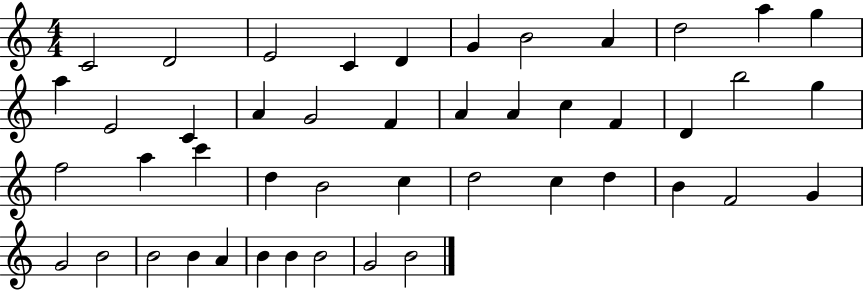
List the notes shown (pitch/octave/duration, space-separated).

C4/h D4/h E4/h C4/q D4/q G4/q B4/h A4/q D5/h A5/q G5/q A5/q E4/h C4/q A4/q G4/h F4/q A4/q A4/q C5/q F4/q D4/q B5/h G5/q F5/h A5/q C6/q D5/q B4/h C5/q D5/h C5/q D5/q B4/q F4/h G4/q G4/h B4/h B4/h B4/q A4/q B4/q B4/q B4/h G4/h B4/h